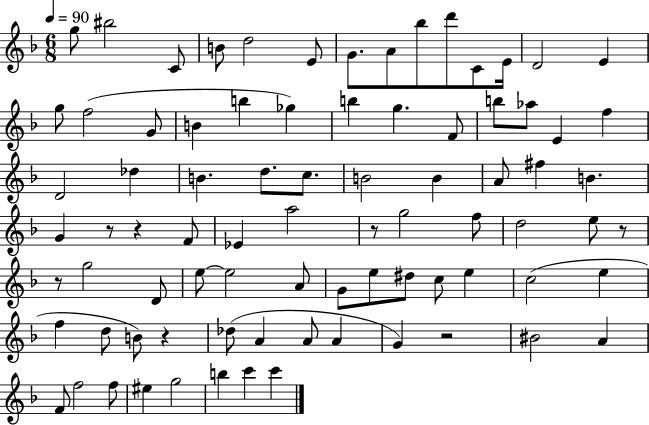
X:1
T:
M:6/8
L:1/8
Q:1/4=90
K:F
g ^b4 C | =B d4 E | G3/2 A b d' C E/2 | D4 E2 |
g (f4 G | =B2 =b2 _g2) | =b2 g3 F | =b _a E2 f2 |
D4 _d2 | =B3 d3/2 c3/2 | =B4 =B2 | A ^f2 =B3 |
G2 z z2 F | _E2 a4 | z g4 f | d4 e z |
z g4 D | e- e4 A | G e ^d c e2 | (c4 e2 |
f2 d =B) z2 | (_d A2 A A2 | G2) z4 | ^B4 A2 |
F f4 f | ^e2 g4 | =b2 c'2 c'2 |]